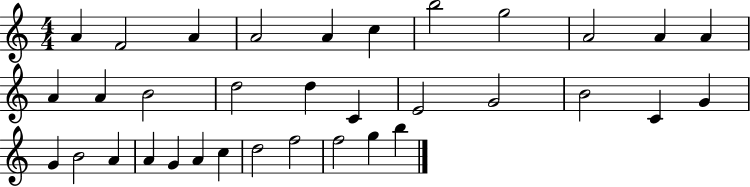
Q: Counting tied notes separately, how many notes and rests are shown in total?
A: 34